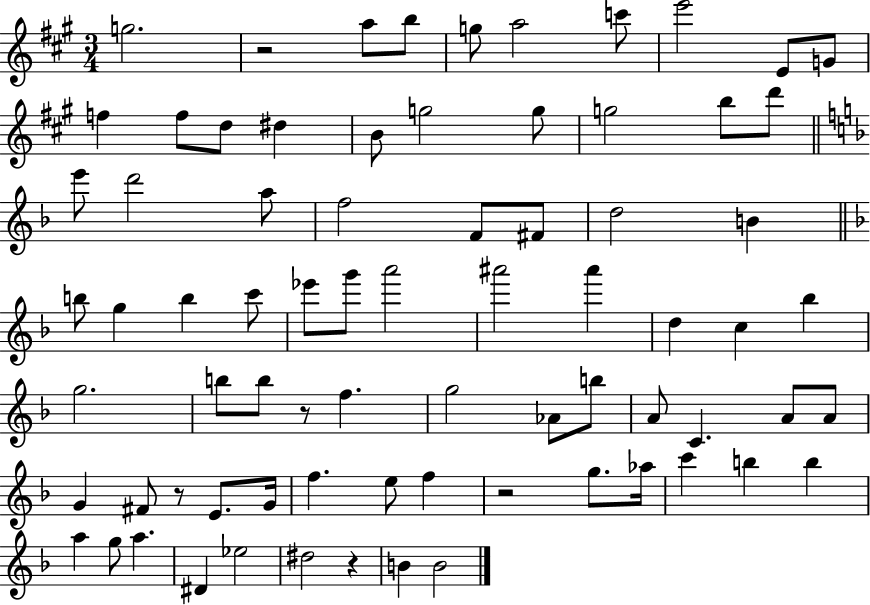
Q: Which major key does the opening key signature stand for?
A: A major